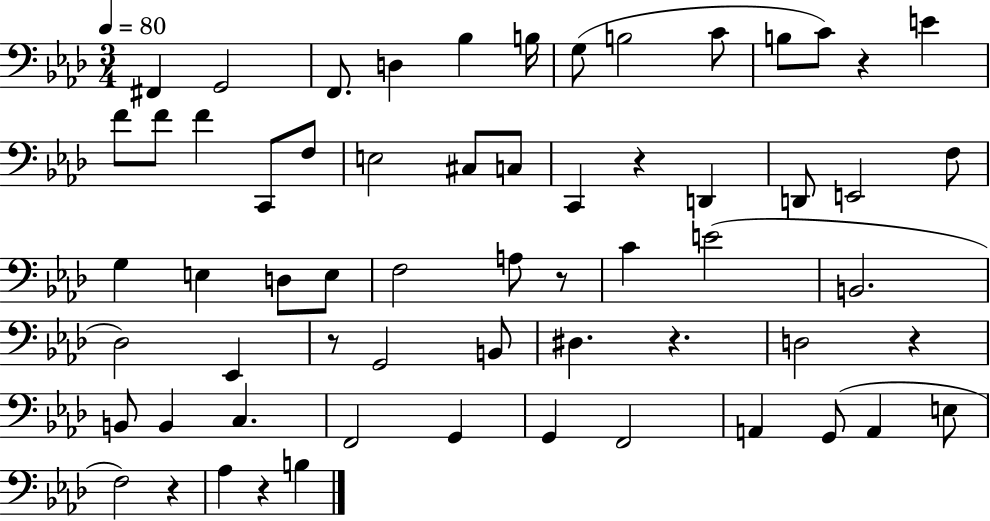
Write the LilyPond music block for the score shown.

{
  \clef bass
  \numericTimeSignature
  \time 3/4
  \key aes \major
  \tempo 4 = 80
  fis,4 g,2 | f,8. d4 bes4 b16 | g8( b2 c'8 | b8 c'8) r4 e'4 | \break f'8 f'8 f'4 c,8 f8 | e2 cis8 c8 | c,4 r4 d,4 | d,8 e,2 f8 | \break g4 e4 d8 e8 | f2 a8 r8 | c'4 e'2( | b,2. | \break des2) ees,4 | r8 g,2 b,8 | dis4. r4. | d2 r4 | \break b,8 b,4 c4. | f,2 g,4 | g,4 f,2 | a,4 g,8( a,4 e8 | \break f2) r4 | aes4 r4 b4 | \bar "|."
}